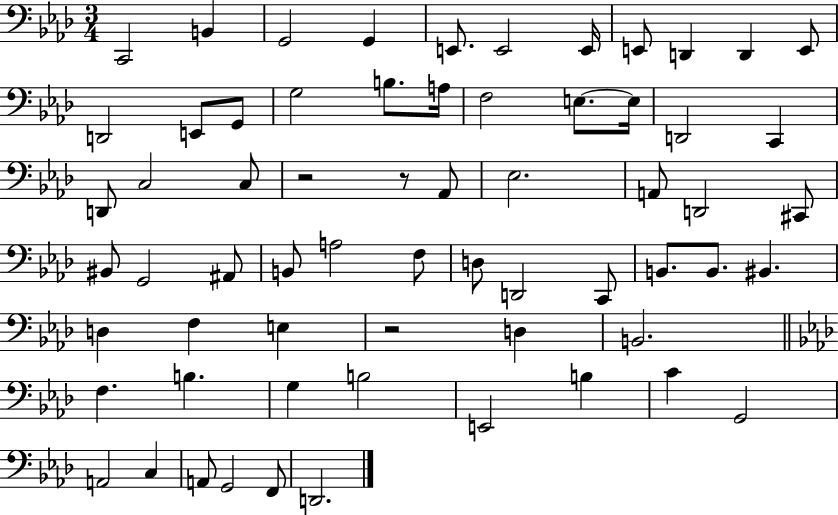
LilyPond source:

{
  \clef bass
  \numericTimeSignature
  \time 3/4
  \key aes \major
  c,2 b,4 | g,2 g,4 | e,8. e,2 e,16 | e,8 d,4 d,4 e,8 | \break d,2 e,8 g,8 | g2 b8. a16 | f2 e8.~ e16 | d,2 c,4 | \break d,8 c2 c8 | r2 r8 aes,8 | ees2. | a,8 d,2 cis,8 | \break bis,8 g,2 ais,8 | b,8 a2 f8 | d8 d,2 c,8 | b,8. b,8. bis,4. | \break d4 f4 e4 | r2 d4 | b,2. | \bar "||" \break \key aes \major f4. b4. | g4 b2 | e,2 b4 | c'4 g,2 | \break a,2 c4 | a,8 g,2 f,8 | d,2. | \bar "|."
}